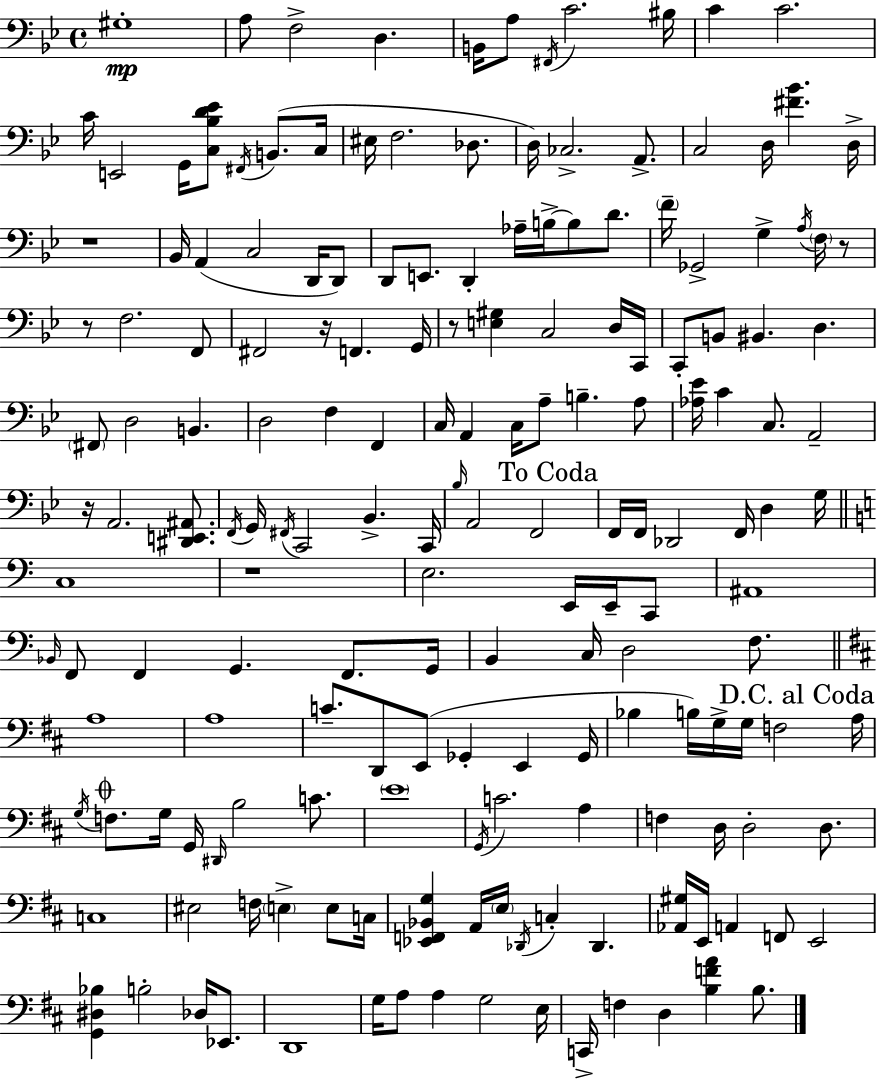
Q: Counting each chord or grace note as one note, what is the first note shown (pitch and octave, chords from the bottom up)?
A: G#3